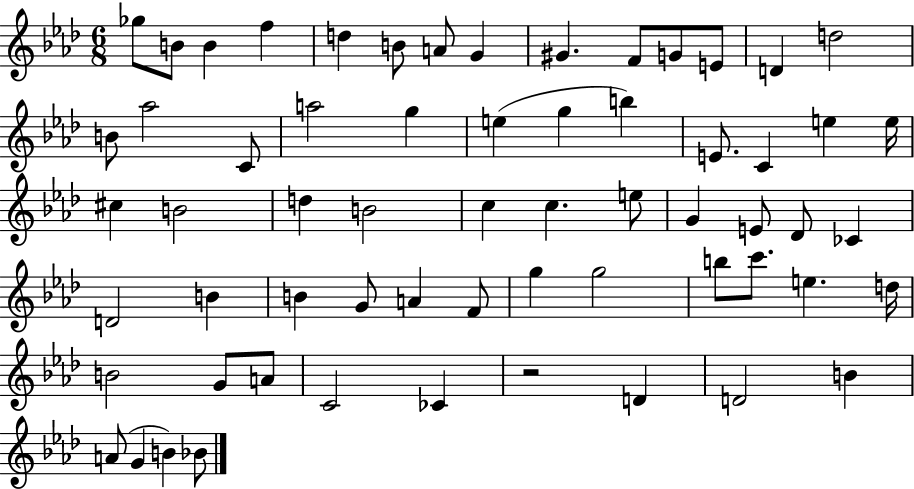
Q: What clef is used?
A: treble